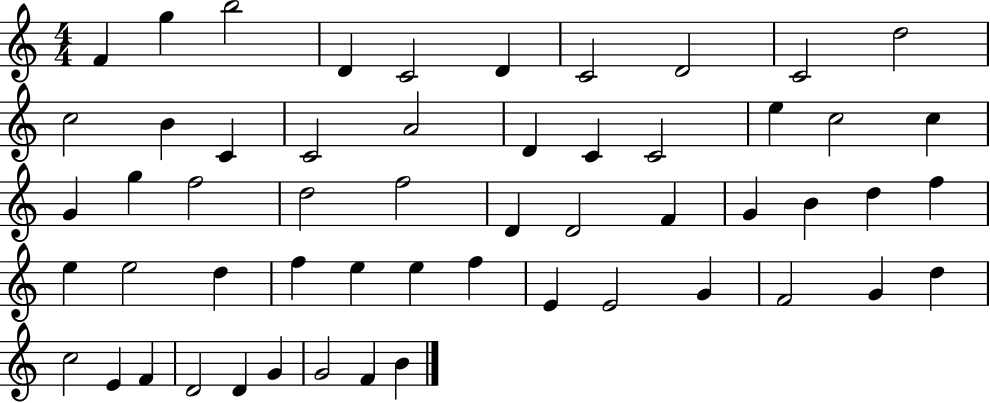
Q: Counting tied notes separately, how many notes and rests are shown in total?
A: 55